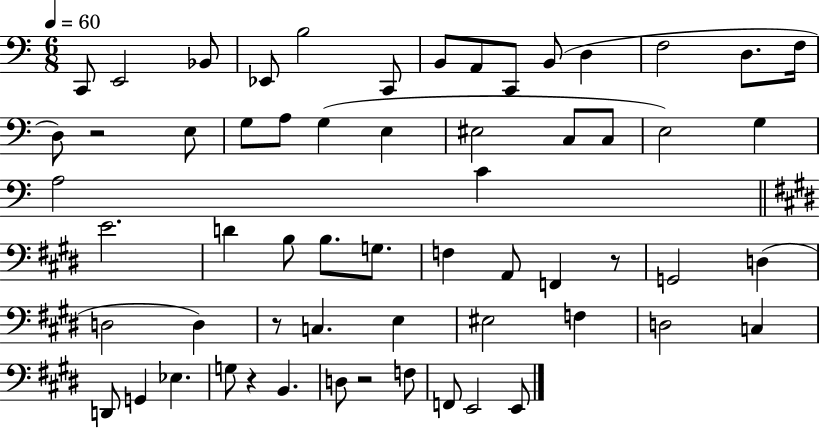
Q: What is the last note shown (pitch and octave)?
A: E2